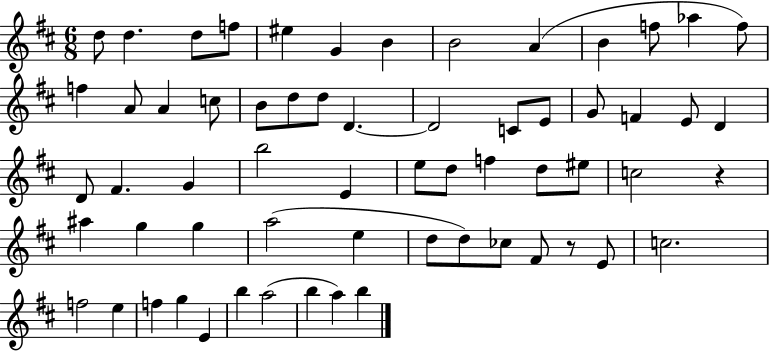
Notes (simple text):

D5/e D5/q. D5/e F5/e E#5/q G4/q B4/q B4/h A4/q B4/q F5/e Ab5/q F5/e F5/q A4/e A4/q C5/e B4/e D5/e D5/e D4/q. D4/h C4/e E4/e G4/e F4/q E4/e D4/q D4/e F#4/q. G4/q B5/h E4/q E5/e D5/e F5/q D5/e E#5/e C5/h R/q A#5/q G5/q G5/q A5/h E5/q D5/e D5/e Cb5/e F#4/e R/e E4/e C5/h. F5/h E5/q F5/q G5/q E4/q B5/q A5/h B5/q A5/q B5/q